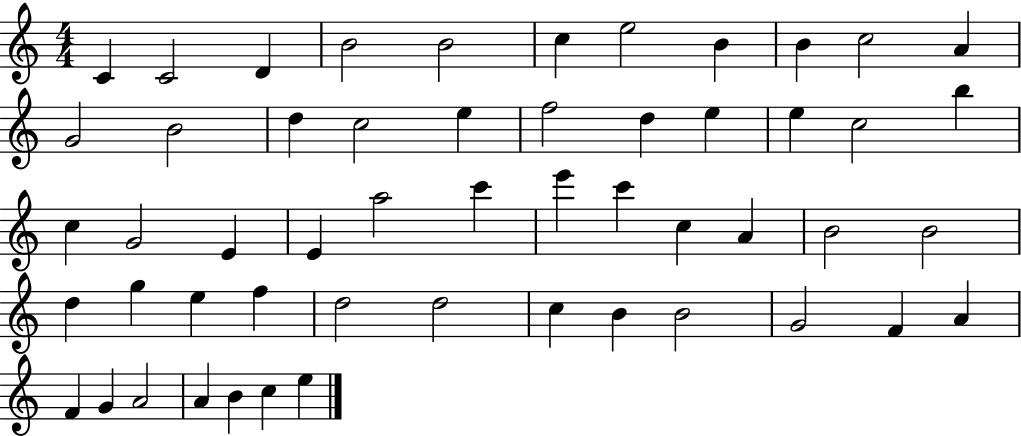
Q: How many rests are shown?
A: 0